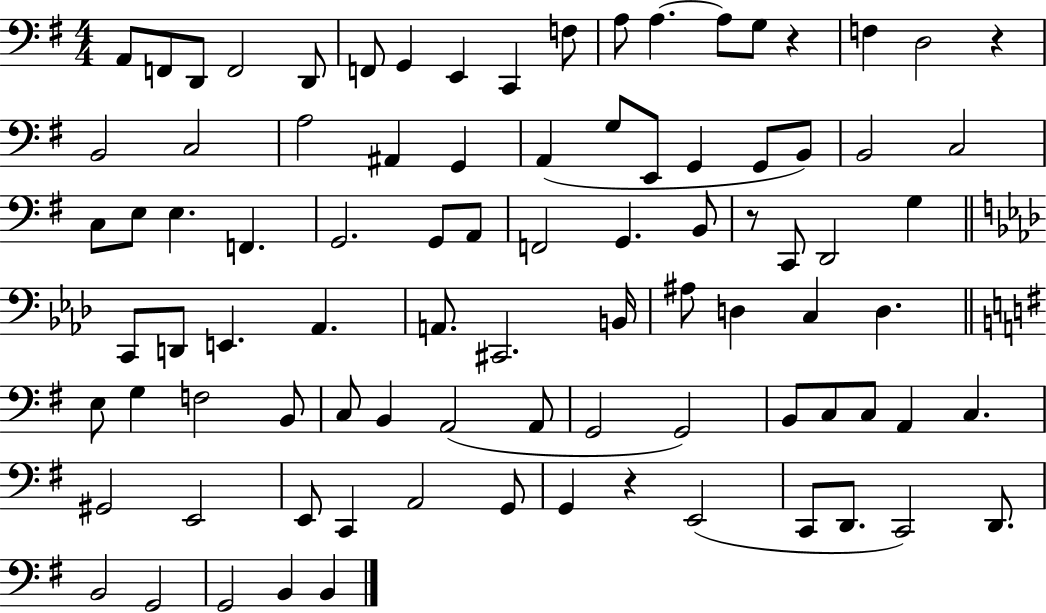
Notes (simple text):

A2/e F2/e D2/e F2/h D2/e F2/e G2/q E2/q C2/q F3/e A3/e A3/q. A3/e G3/e R/q F3/q D3/h R/q B2/h C3/h A3/h A#2/q G2/q A2/q G3/e E2/e G2/q G2/e B2/e B2/h C3/h C3/e E3/e E3/q. F2/q. G2/h. G2/e A2/e F2/h G2/q. B2/e R/e C2/e D2/h G3/q C2/e D2/e E2/q. Ab2/q. A2/e. C#2/h. B2/s A#3/e D3/q C3/q D3/q. E3/e G3/q F3/h B2/e C3/e B2/q A2/h A2/e G2/h G2/h B2/e C3/e C3/e A2/q C3/q. G#2/h E2/h E2/e C2/q A2/h G2/e G2/q R/q E2/h C2/e D2/e. C2/h D2/e. B2/h G2/h G2/h B2/q B2/q